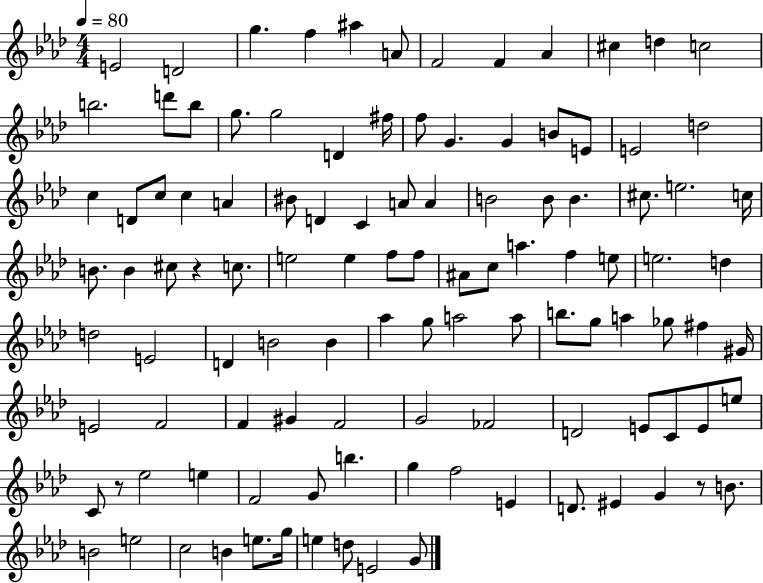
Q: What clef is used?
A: treble